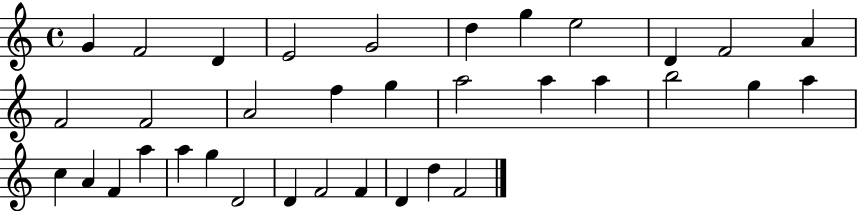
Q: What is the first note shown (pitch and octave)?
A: G4